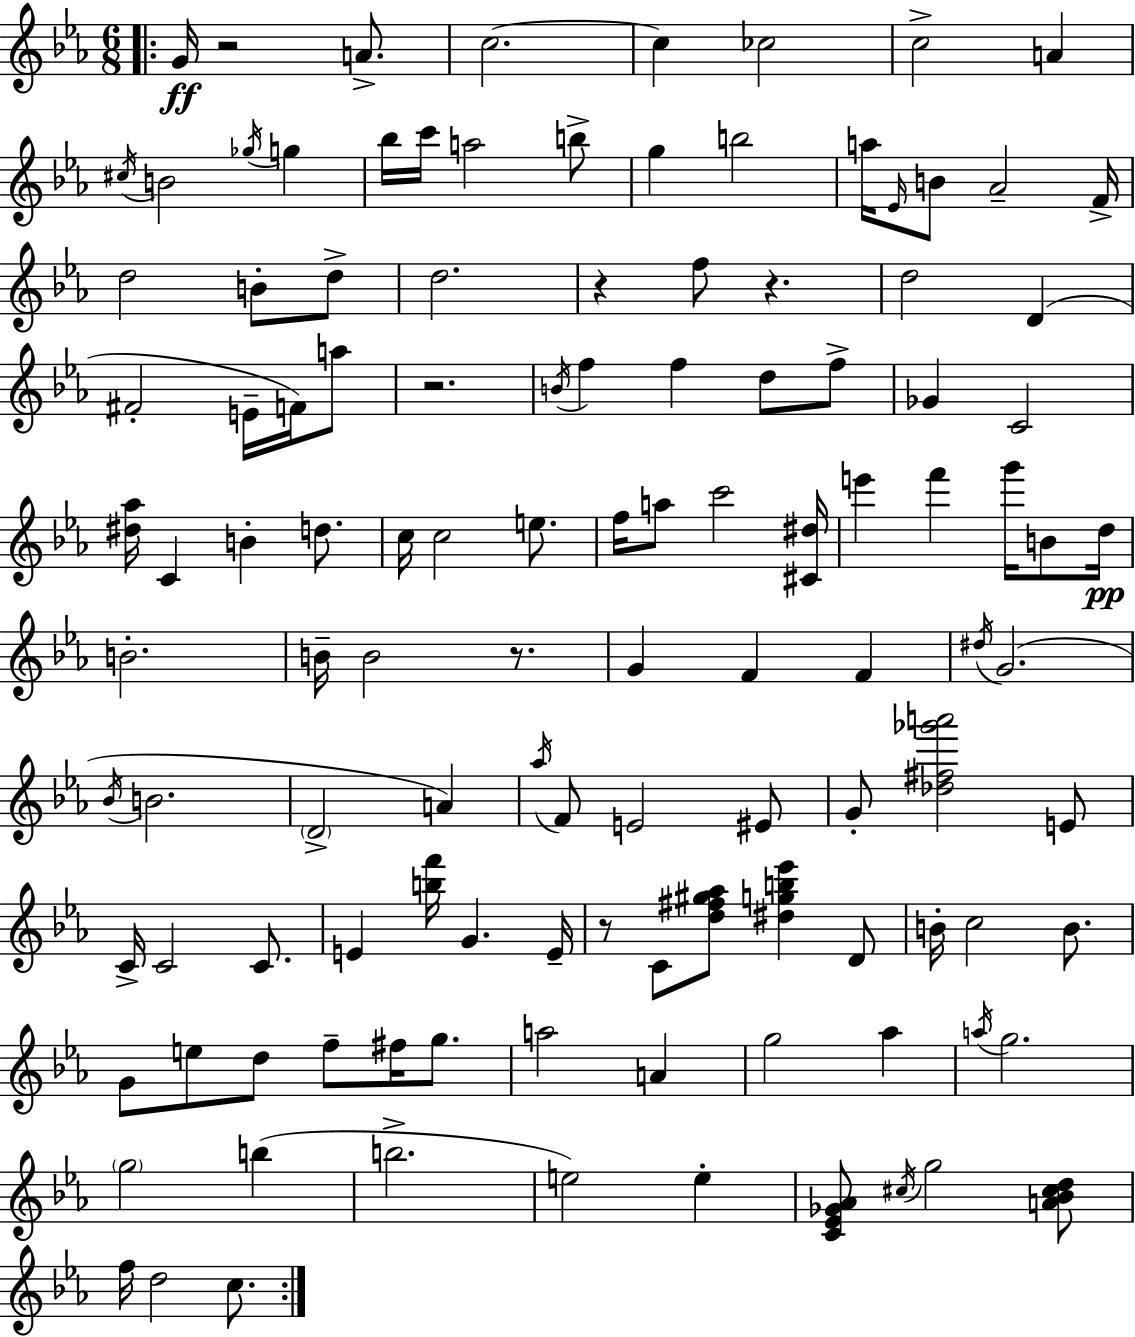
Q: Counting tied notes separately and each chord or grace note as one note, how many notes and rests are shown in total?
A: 119